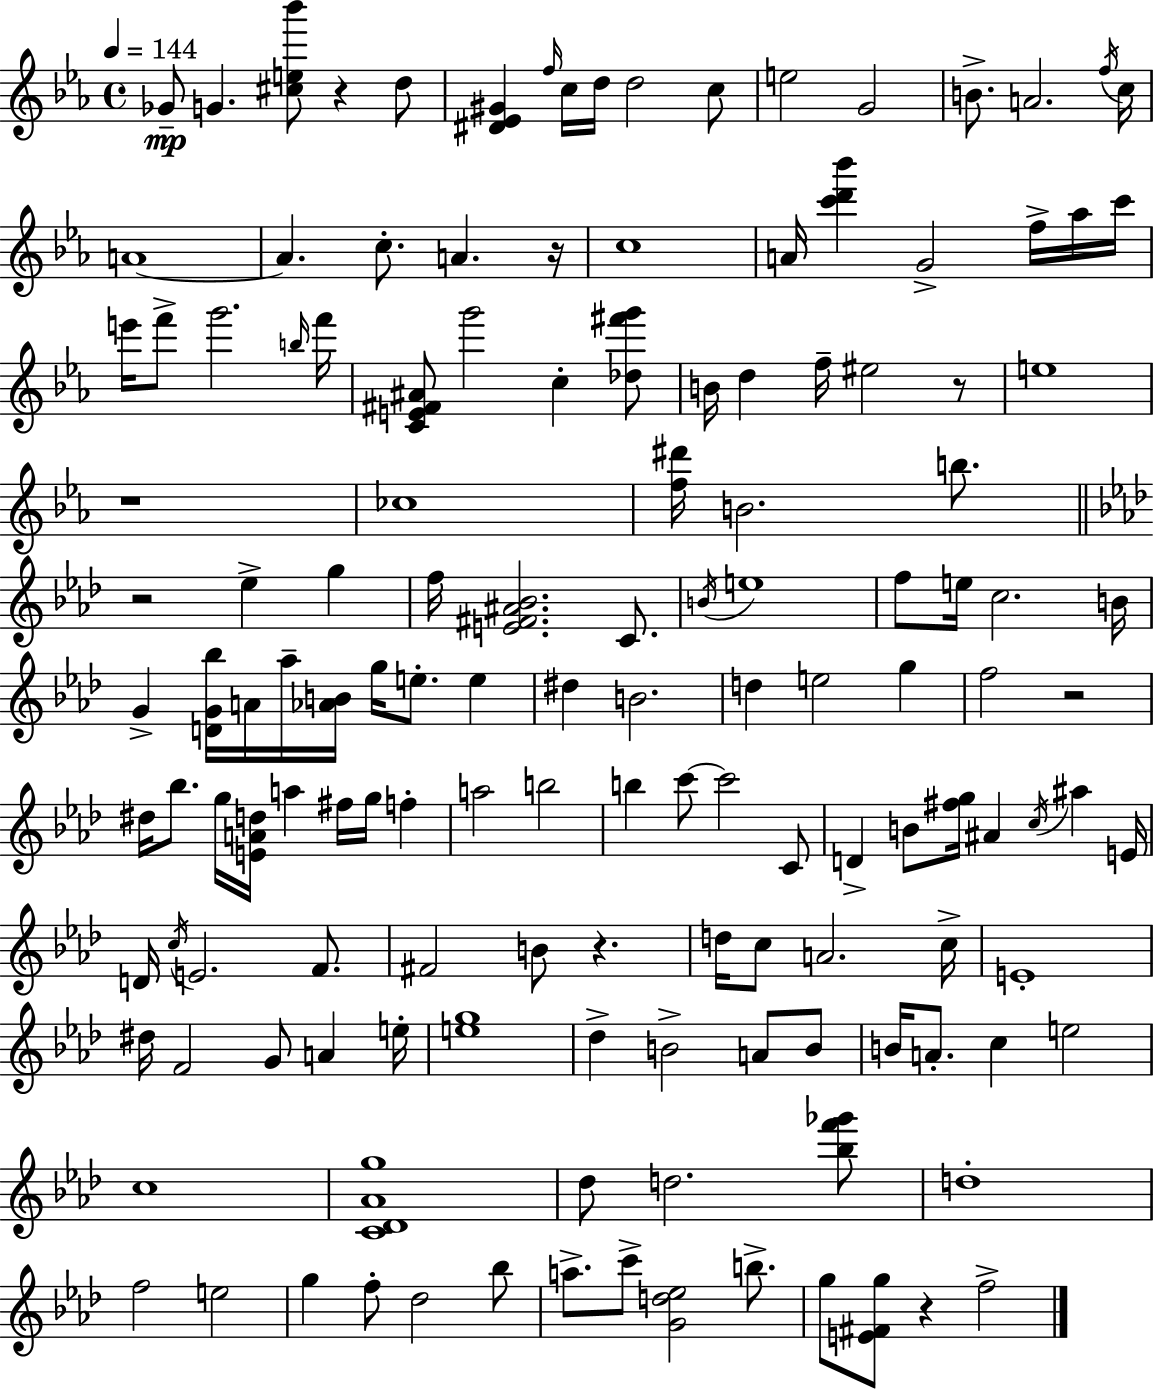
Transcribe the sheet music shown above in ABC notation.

X:1
T:
M:C
L:1/8
Q:1/4=144
K:Eb
!mp!!tenuto!_G =G3 [^c=eb'] z2 d | [^DE^G]2 {f/2} c/2 =d/2 =d4 c | =e4 G4 | !accent!=B3/2 =A6 {/f/2} c/2 |
=A8- | =A3 .c3/2 =A3 z/2 | c8 | =A/2 [c'd'b']2 !accent!G4 !accent!f/2 _a/2 c'/2 |
=e'/2 !accent!f' g'6 {=b/2} f'/2 | [C=E^F^A] g'4 .c2 [_d^f'g'] | =B/2 d2 !tenuto!f/2 ^e4 z | =e8 |
z8 | _c8 | [f^d']/2 =B6 =b3/2 ||
K:Fm
z4 !accent!e2 g2 | f/2 [=E^F^AB]6 C3/2 | {/=B/2} =e8 | f =e/2 c6 =B/2 |
!accent!G2 [=DGb]/2 =A/2 !tenuto!_a/2 [_A=B]/2 g/2 .=e3/2 =e2 | ^d2 =B6 | =d2 =e4 g2 | f4 z4 |
^d/2 b3/2 g/2 [=E=A=d]/2 =a2 ^f/2 g/2 .=f2 | =a4 =b4 | =b2 c'- c'4 C | !accent!=D2 =B [^fg]/2 ^A2 {/c/2} ^a2 =E/2 |
=D/2 {/c/2} =E6 F3/2 | ^F4 =B z3 | =d/2 c =A6 !accent!c/2 | .=E8 |
^d/2 F4 G =A2 .=e/2 | [=eg]8 | !accent!d2 !accent!=B4 =A =B | =B/2 .=A3/2 c2 =e4 |
c8 | [CDAg]8 | d =d6 [bf'_g'] | .=d8 |
f4 =e4 | g2 .f d4 b | !accent!=a3/2 !accent!c' [G=de]4 !accent!=b3/2 | g [=E^Fg] z2 !accent!=f4 |]